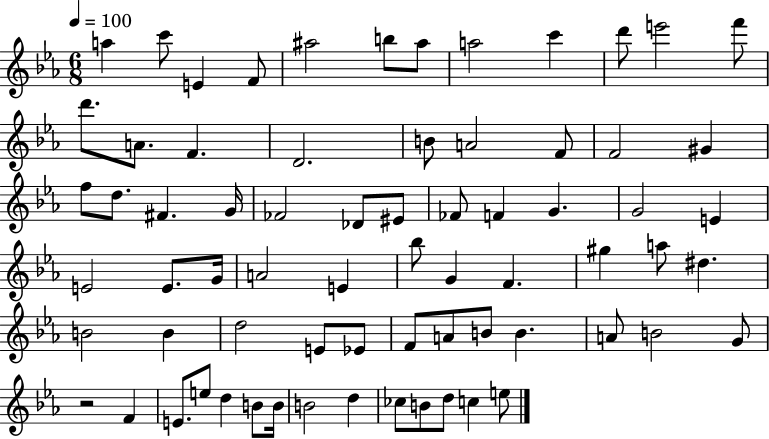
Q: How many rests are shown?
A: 1